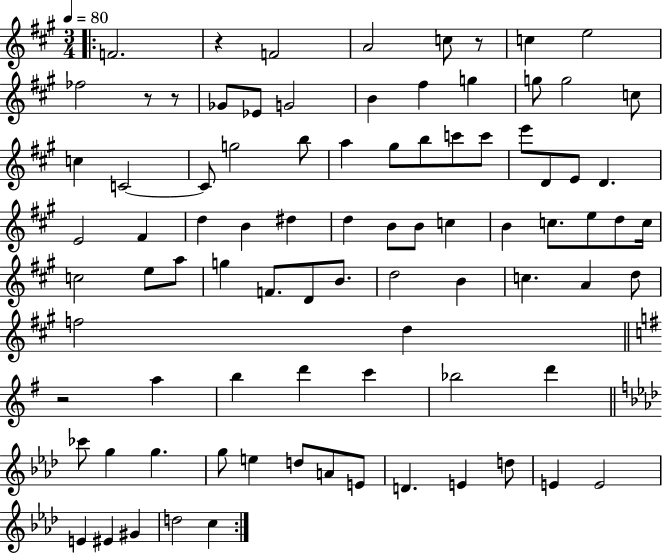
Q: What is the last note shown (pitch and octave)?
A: C5